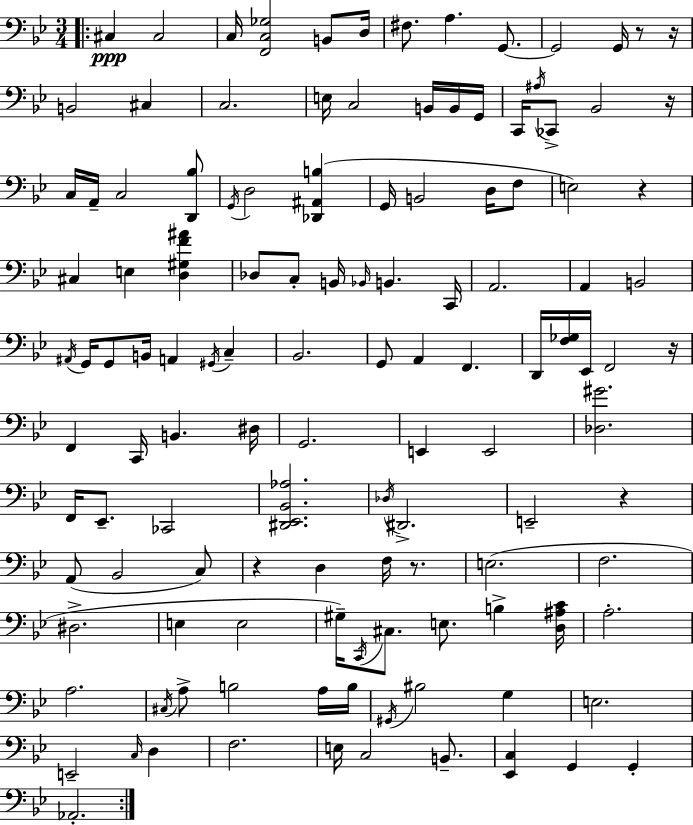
{
  \clef bass
  \numericTimeSignature
  \time 3/4
  \key g \minor
  \repeat volta 2 { \bar ".|:" cis4\ppp cis2 | c16 <f, c ges>2 b,8 d16 | fis8. a4. g,8.~ | g,2 g,16 r8 r16 | \break b,2 cis4 | c2. | e16 c2 b,16 b,16 g,16 | c,16 \acciaccatura { ais16 } ces,8-> bes,2 r16 | \break c16 a,16-- c2 <d, bes>8 | \acciaccatura { g,16 } d2 <des, ais, b>4( | g,16 b,2 d16 f8 | e2) r4 | \break cis4 e4 <d gis f' ais'>4 | des8 c8-. b,16 \grace { bes,16 } b,4. c,16 | a,2. | a,4 b,2 | \break \acciaccatura { ais,16 } g,16 g,8 b,16 a,4 \acciaccatura { gis,16 } c4-- | bes,2. | g,8 a,4 f,4. | d,16 <f ges>16 ees,16 f,2 r16 | \break f,4 c,16 b,4. dis16 | g,2. | e,4 e,2 | <des gis'>2. | \break f,16 ees,8.-- ces,2 | <dis, ees, bes, aes>2. | \acciaccatura { des16 } dis,2.-> | e,2-- r4 | \break a,8( bes,2 c8) | r4 d4 f16 r8. | e2.( | f2. | \break dis2.-> | e4 e2 | gis16--) \acciaccatura { c,16 } cis8. e8. b4-> <d ais c'>16 | a2.-. | \break a2. | \acciaccatura { cis16 } a8-> b2 a16 b16 | \acciaccatura { gis,16 } bis2 g4 | e2. | \break e,2-- \grace { c16 } d4 | f2. | e16 c2 b,8.-- | <ees, c>4 g,4 g,4-. | \break aes,2.-. | }
}